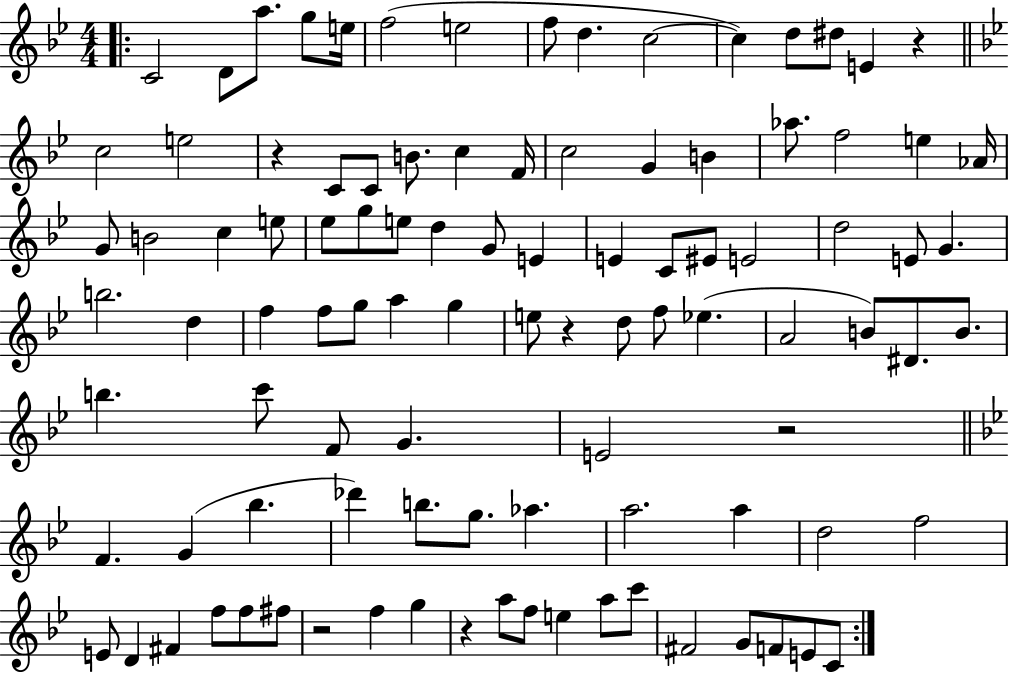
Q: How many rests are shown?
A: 6